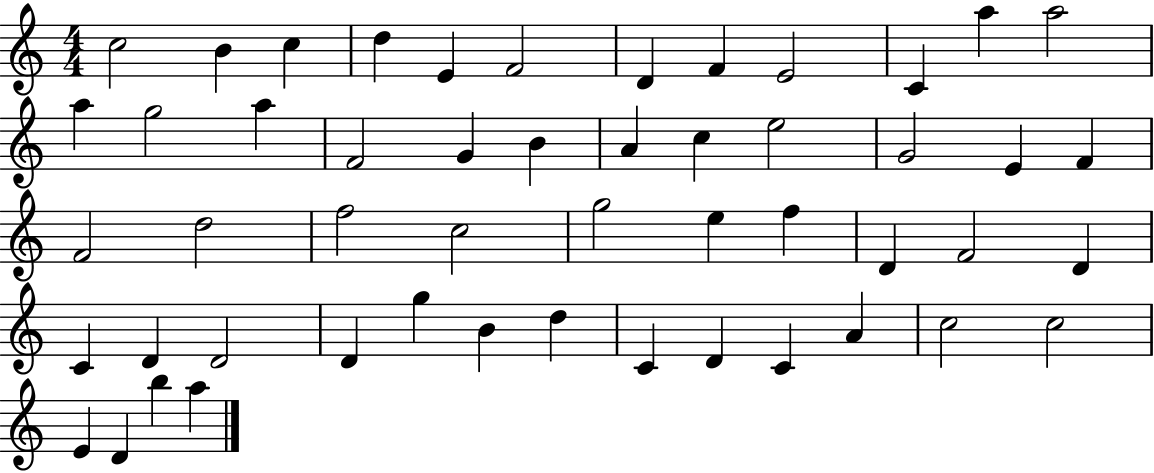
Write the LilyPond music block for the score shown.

{
  \clef treble
  \numericTimeSignature
  \time 4/4
  \key c \major
  c''2 b'4 c''4 | d''4 e'4 f'2 | d'4 f'4 e'2 | c'4 a''4 a''2 | \break a''4 g''2 a''4 | f'2 g'4 b'4 | a'4 c''4 e''2 | g'2 e'4 f'4 | \break f'2 d''2 | f''2 c''2 | g''2 e''4 f''4 | d'4 f'2 d'4 | \break c'4 d'4 d'2 | d'4 g''4 b'4 d''4 | c'4 d'4 c'4 a'4 | c''2 c''2 | \break e'4 d'4 b''4 a''4 | \bar "|."
}